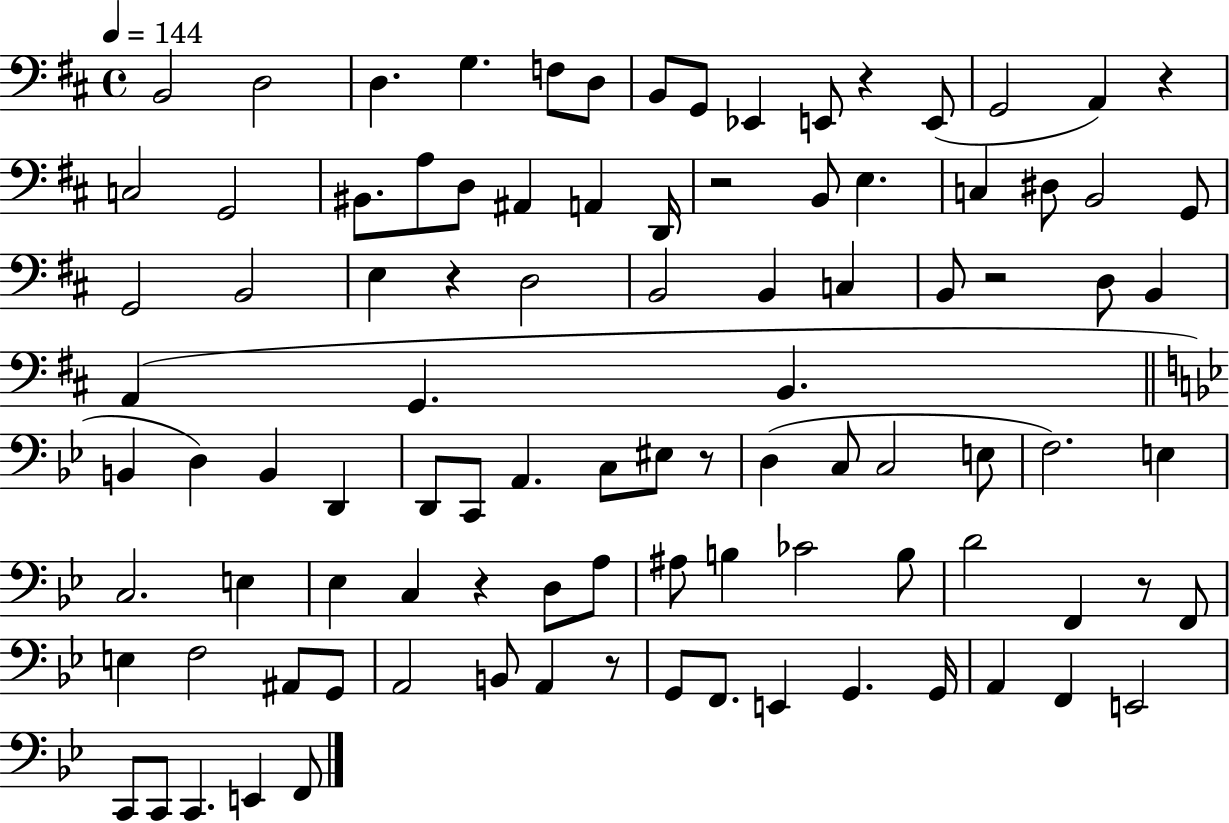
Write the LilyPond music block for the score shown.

{
  \clef bass
  \time 4/4
  \defaultTimeSignature
  \key d \major
  \tempo 4 = 144
  b,2 d2 | d4. g4. f8 d8 | b,8 g,8 ees,4 e,8 r4 e,8( | g,2 a,4) r4 | \break c2 g,2 | bis,8. a8 d8 ais,4 a,4 d,16 | r2 b,8 e4. | c4 dis8 b,2 g,8 | \break g,2 b,2 | e4 r4 d2 | b,2 b,4 c4 | b,8 r2 d8 b,4 | \break a,4( g,4. b,4. | \bar "||" \break \key bes \major b,4 d4) b,4 d,4 | d,8 c,8 a,4. c8 eis8 r8 | d4( c8 c2 e8 | f2.) e4 | \break c2. e4 | ees4 c4 r4 d8 a8 | ais8 b4 ces'2 b8 | d'2 f,4 r8 f,8 | \break e4 f2 ais,8 g,8 | a,2 b,8 a,4 r8 | g,8 f,8. e,4 g,4. g,16 | a,4 f,4 e,2 | \break c,8 c,8 c,4. e,4 f,8 | \bar "|."
}